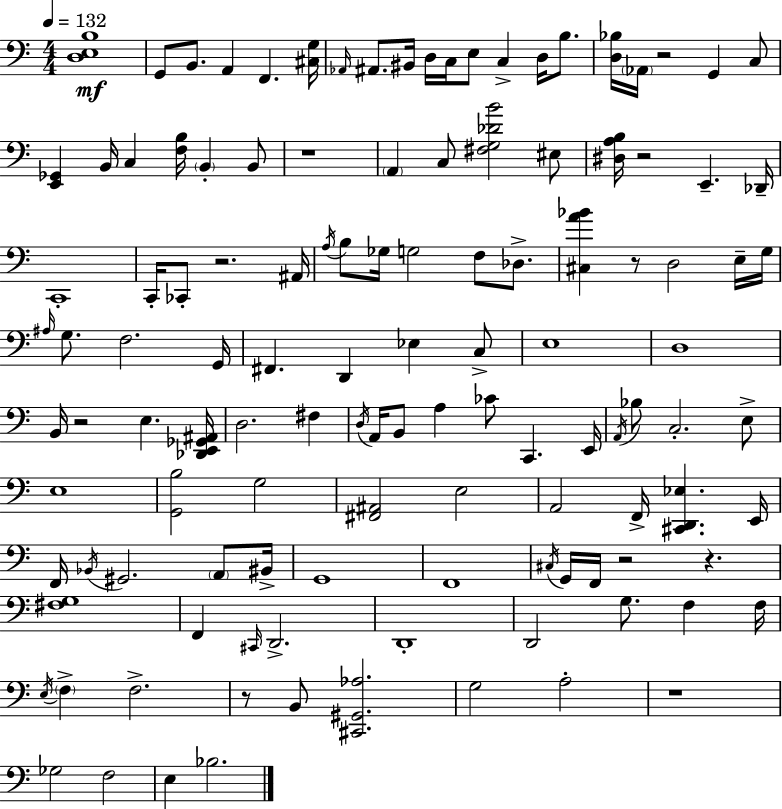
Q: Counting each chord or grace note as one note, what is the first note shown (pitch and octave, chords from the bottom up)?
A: [D3,E3,B3]